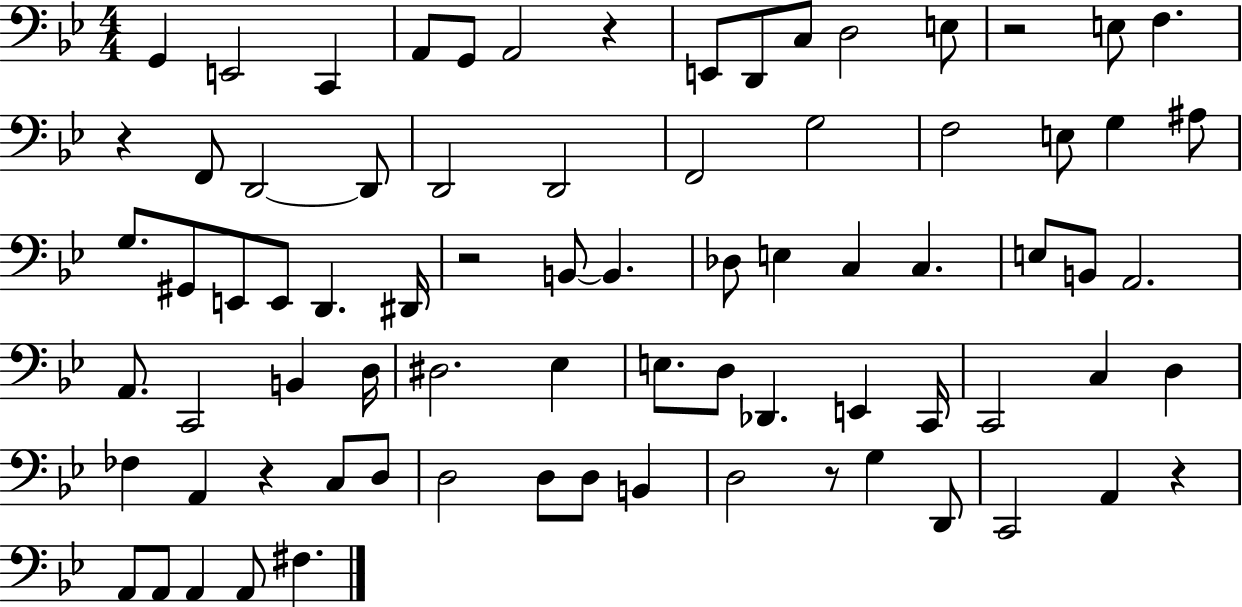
{
  \clef bass
  \numericTimeSignature
  \time 4/4
  \key bes \major
  g,4 e,2 c,4 | a,8 g,8 a,2 r4 | e,8 d,8 c8 d2 e8 | r2 e8 f4. | \break r4 f,8 d,2~ d,8 | d,2 d,2 | f,2 g2 | f2 e8 g4 ais8 | \break g8. gis,8 e,8 e,8 d,4. dis,16 | r2 b,8~ b,4. | des8 e4 c4 c4. | e8 b,8 a,2. | \break a,8. c,2 b,4 d16 | dis2. ees4 | e8. d8 des,4. e,4 c,16 | c,2 c4 d4 | \break fes4 a,4 r4 c8 d8 | d2 d8 d8 b,4 | d2 r8 g4 d,8 | c,2 a,4 r4 | \break a,8 a,8 a,4 a,8 fis4. | \bar "|."
}